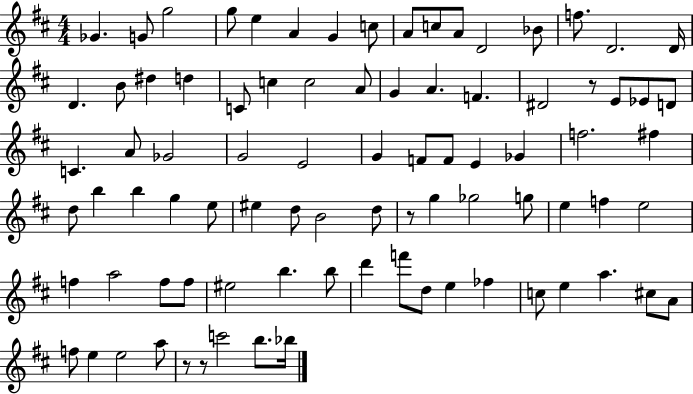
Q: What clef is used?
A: treble